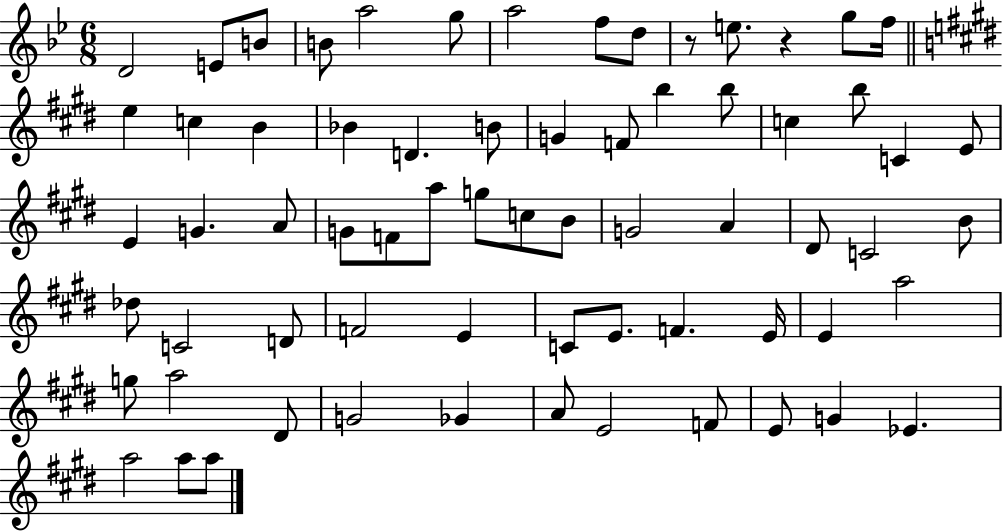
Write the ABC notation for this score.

X:1
T:
M:6/8
L:1/8
K:Bb
D4 =E =B | =B a4 g | a4 f d | z =e3/2 z2 g f/2 ||
K:E
e2 =c2 B2 | _B2 =D3 =B | =G2 =F b2 b | =c2 b =C2 E |
E2 =G3 A | =G =F a =g =c B | =G4 A2 | D =C4 B |
_d =C4 =D | =F4 E2 | =C E3/2 =F3 E/2 | E2 a4 |
=g a4 D | =G4 _G2 | A E4 =F | E =G2 _E3 |
a4 a a |]